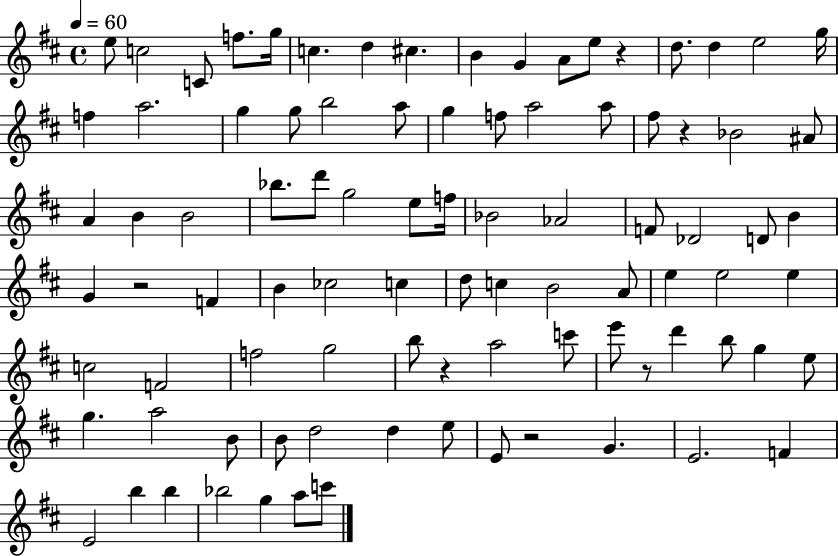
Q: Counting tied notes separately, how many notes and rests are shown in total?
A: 91